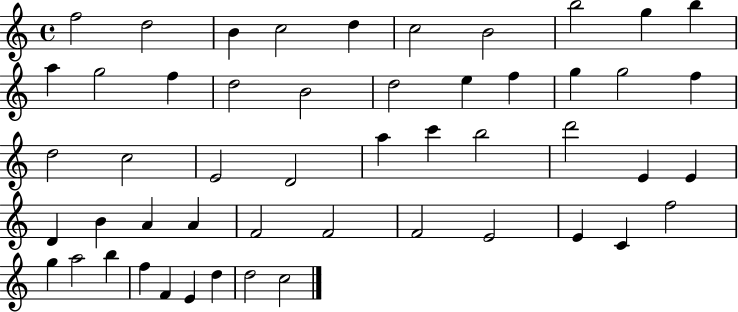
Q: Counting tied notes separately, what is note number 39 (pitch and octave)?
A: E4